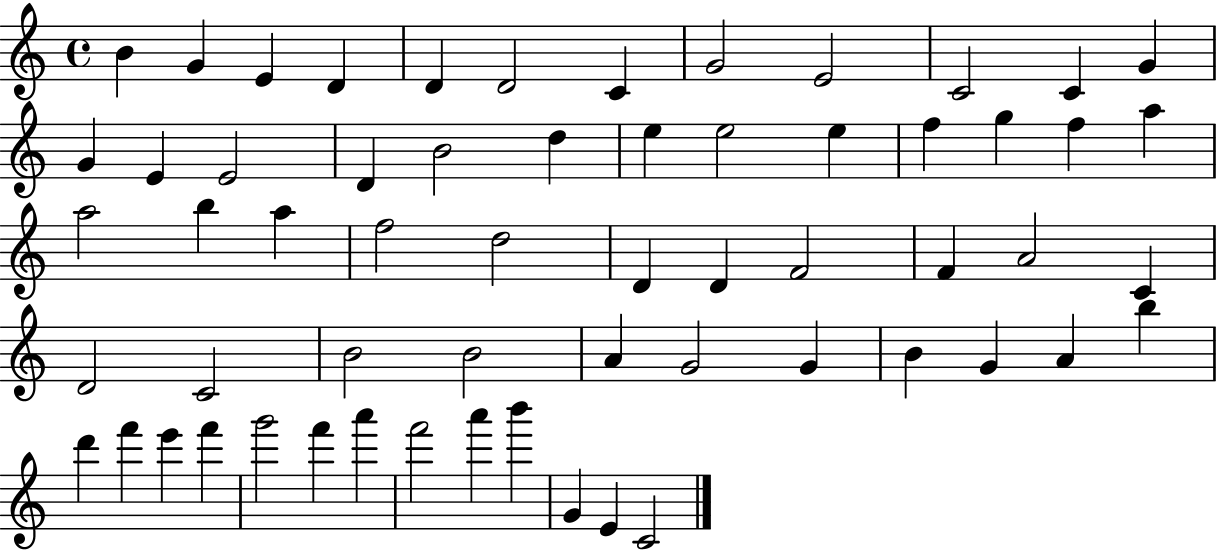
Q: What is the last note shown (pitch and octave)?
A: C4